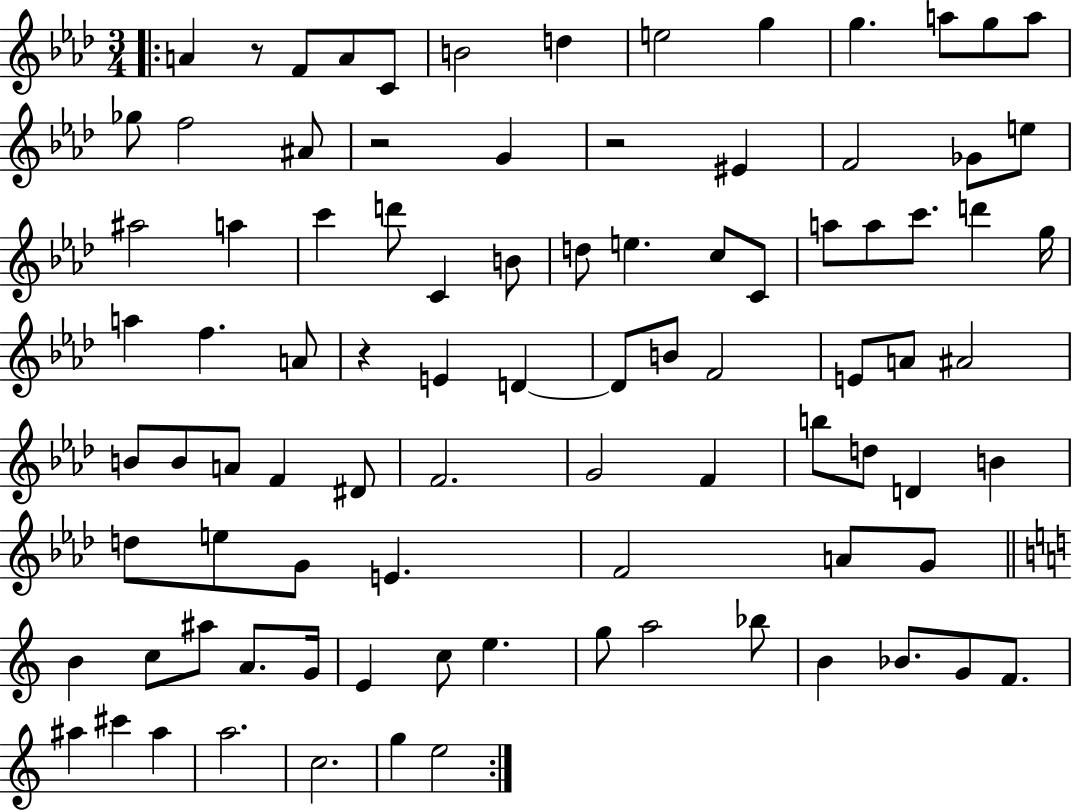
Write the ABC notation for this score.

X:1
T:
M:3/4
L:1/8
K:Ab
|: =A2 z F =A C | =B4 =d2 | =e4 g2 | g3 =a g =a |
_g f4 ^A | z4 G2 | z4 ^E2 | F4 _G =e |
^a4 =a2 | c'2 =d' C2 =B | =d =e3 c C | =a =a c'3/2 =d'2 g/2 |
=a2 f3 =A | z2 =E2 =D2- | =D =B F4 | =E =A ^A4 |
=B =B =A F2 ^D | F6 | G4 F2 | =b =d =D2 =B2 |
=d =e G =E3 | F4 =A G ||
K:Am
B2 c ^a =A3/2 G/2 | E2 c e3 | g a4 _b | B2 _B3/2 G F3/2 |
^a2 ^c'2 ^a2 | a6 | c6 | g2 e4 :|